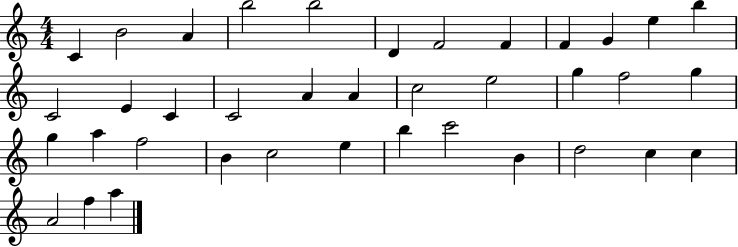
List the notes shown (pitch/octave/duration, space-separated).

C4/q B4/h A4/q B5/h B5/h D4/q F4/h F4/q F4/q G4/q E5/q B5/q C4/h E4/q C4/q C4/h A4/q A4/q C5/h E5/h G5/q F5/h G5/q G5/q A5/q F5/h B4/q C5/h E5/q B5/q C6/h B4/q D5/h C5/q C5/q A4/h F5/q A5/q